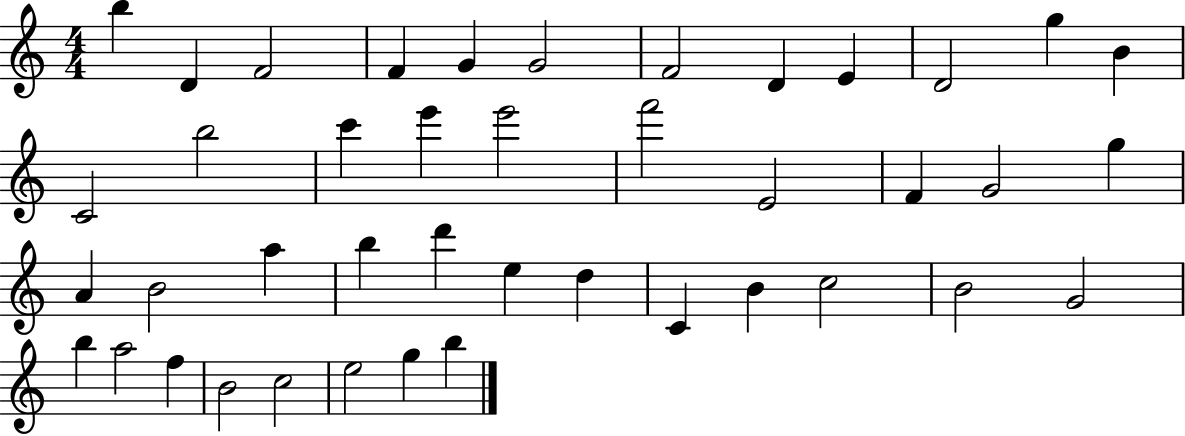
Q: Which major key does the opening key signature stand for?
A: C major